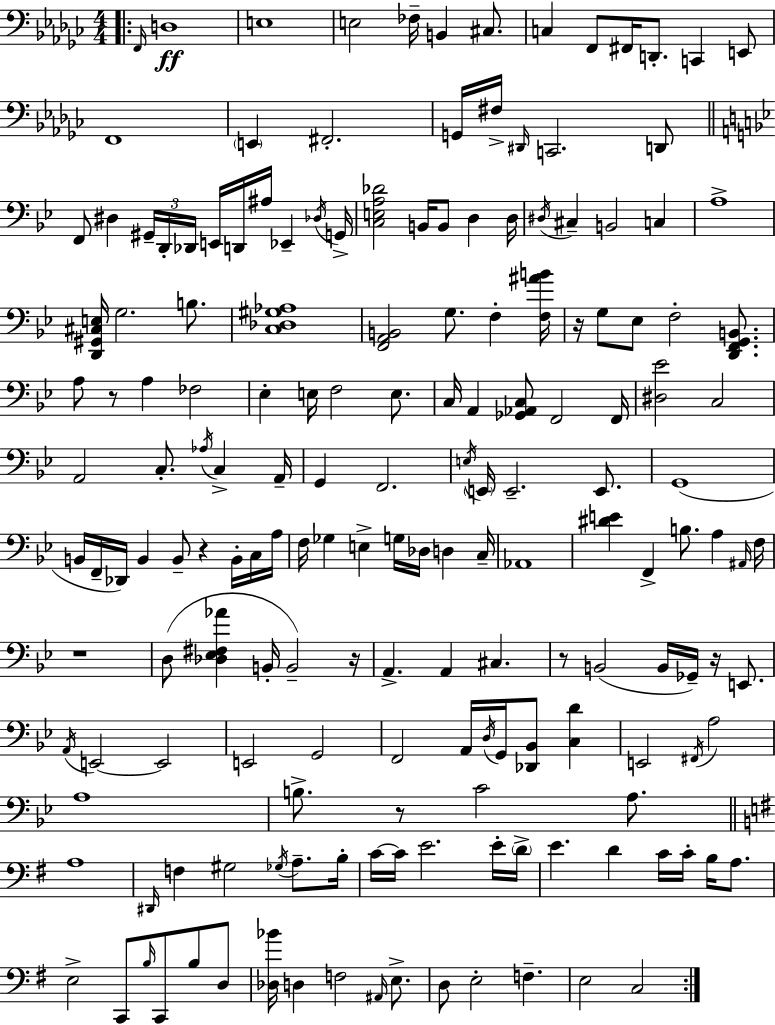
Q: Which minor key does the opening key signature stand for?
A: Eb minor